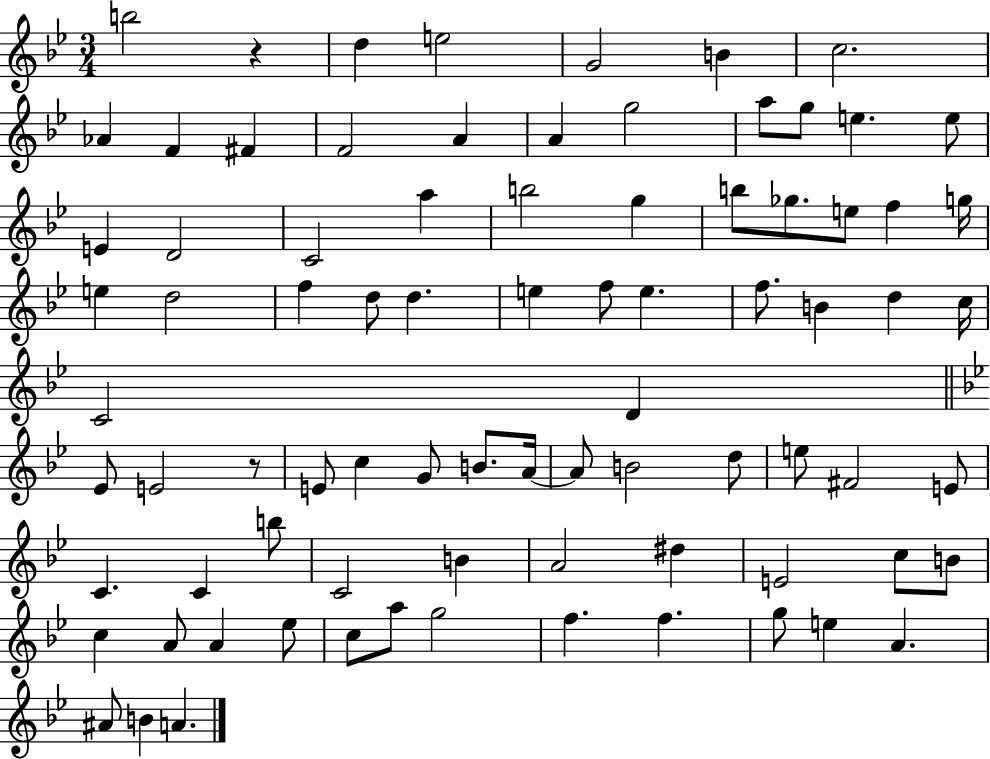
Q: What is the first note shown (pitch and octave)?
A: B5